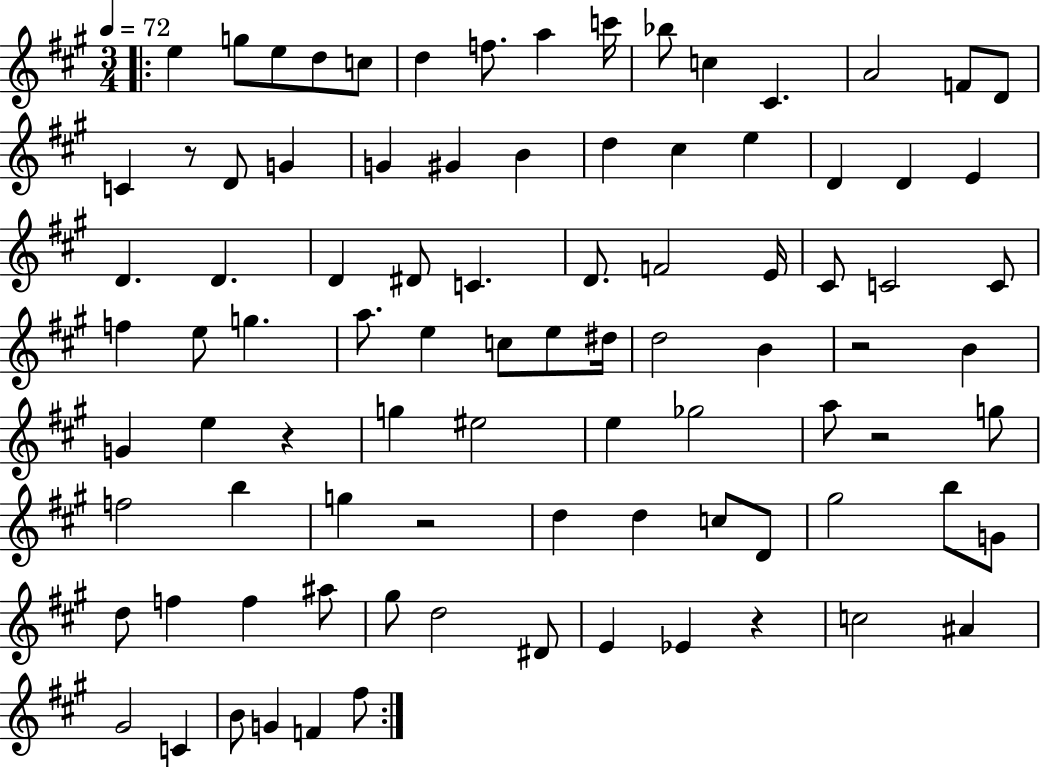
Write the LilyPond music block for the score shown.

{
  \clef treble
  \numericTimeSignature
  \time 3/4
  \key a \major
  \tempo 4 = 72
  \repeat volta 2 { \bar ".|:" e''4 g''8 e''8 d''8 c''8 | d''4 f''8. a''4 c'''16 | bes''8 c''4 cis'4. | a'2 f'8 d'8 | \break c'4 r8 d'8 g'4 | g'4 gis'4 b'4 | d''4 cis''4 e''4 | d'4 d'4 e'4 | \break d'4. d'4. | d'4 dis'8 c'4. | d'8. f'2 e'16 | cis'8 c'2 c'8 | \break f''4 e''8 g''4. | a''8. e''4 c''8 e''8 dis''16 | d''2 b'4 | r2 b'4 | \break g'4 e''4 r4 | g''4 eis''2 | e''4 ges''2 | a''8 r2 g''8 | \break f''2 b''4 | g''4 r2 | d''4 d''4 c''8 d'8 | gis''2 b''8 g'8 | \break d''8 f''4 f''4 ais''8 | gis''8 d''2 dis'8 | e'4 ees'4 r4 | c''2 ais'4 | \break gis'2 c'4 | b'8 g'4 f'4 fis''8 | }
}